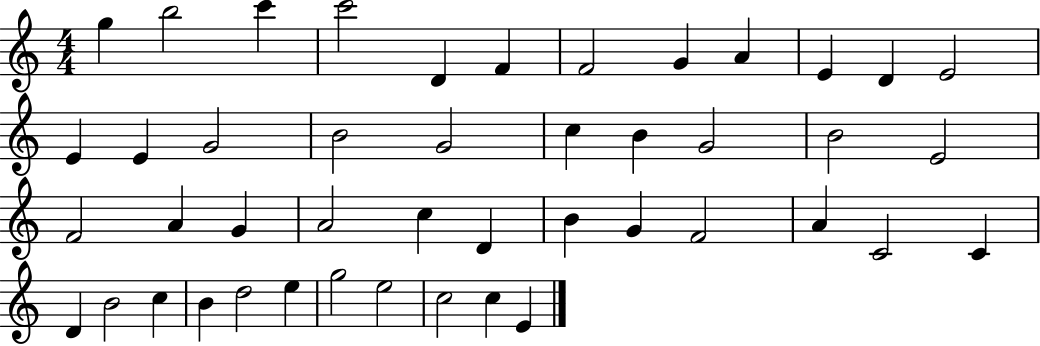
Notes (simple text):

G5/q B5/h C6/q C6/h D4/q F4/q F4/h G4/q A4/q E4/q D4/q E4/h E4/q E4/q G4/h B4/h G4/h C5/q B4/q G4/h B4/h E4/h F4/h A4/q G4/q A4/h C5/q D4/q B4/q G4/q F4/h A4/q C4/h C4/q D4/q B4/h C5/q B4/q D5/h E5/q G5/h E5/h C5/h C5/q E4/q